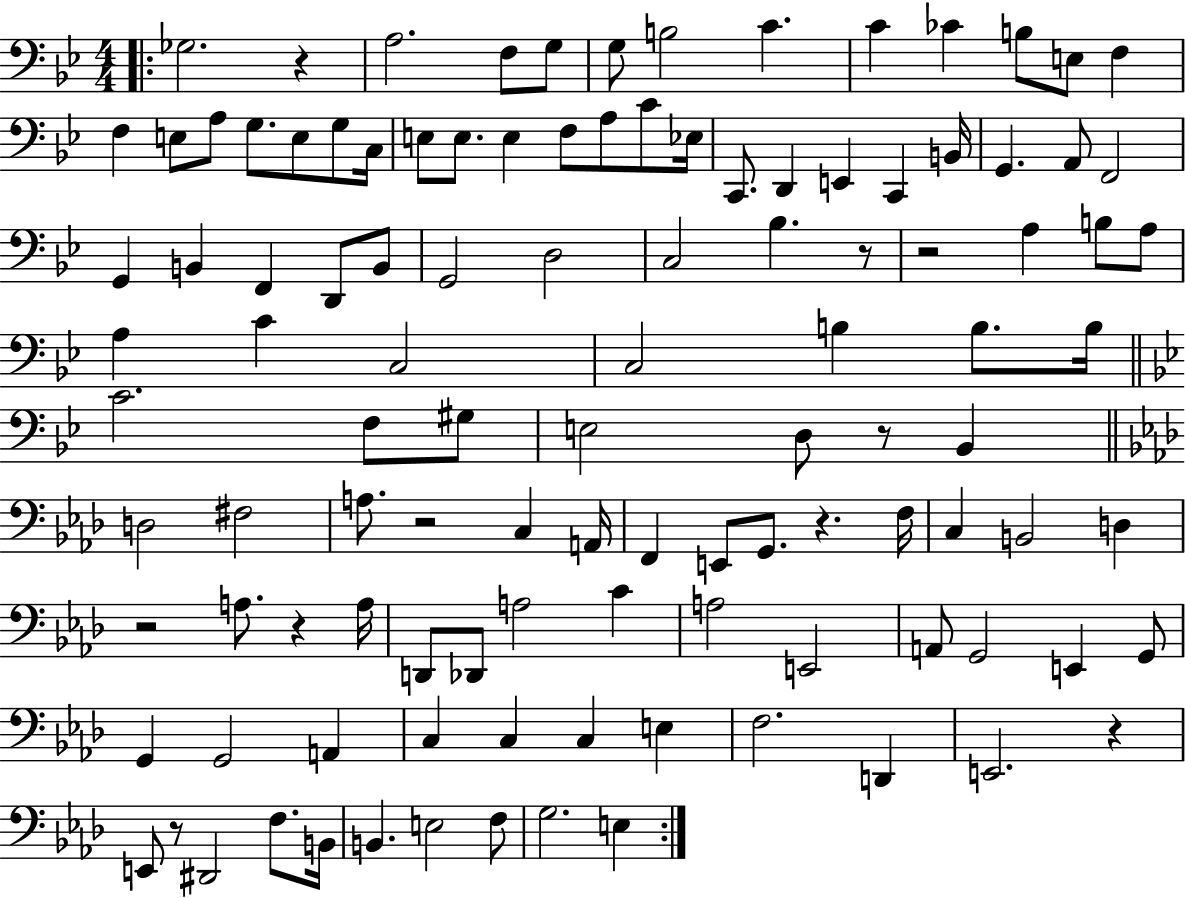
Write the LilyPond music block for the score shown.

{
  \clef bass
  \numericTimeSignature
  \time 4/4
  \key bes \major
  \repeat volta 2 { \bar ".|:" ges2. r4 | a2. f8 g8 | g8 b2 c'4. | c'4 ces'4 b8 e8 f4 | \break f4 e8 a8 g8. e8 g8 c16 | e8 e8. e4 f8 a8 c'8 ees16 | c,8. d,4 e,4 c,4 b,16 | g,4. a,8 f,2 | \break g,4 b,4 f,4 d,8 b,8 | g,2 d2 | c2 bes4. r8 | r2 a4 b8 a8 | \break a4 c'4 c2 | c2 b4 b8. b16 | \bar "||" \break \key bes \major c'2. f8 gis8 | e2 d8 r8 bes,4 | \bar "||" \break \key f \minor d2 fis2 | a8. r2 c4 a,16 | f,4 e,8 g,8. r4. f16 | c4 b,2 d4 | \break r2 a8. r4 a16 | d,8 des,8 a2 c'4 | a2 e,2 | a,8 g,2 e,4 g,8 | \break g,4 g,2 a,4 | c4 c4 c4 e4 | f2. d,4 | e,2. r4 | \break e,8 r8 dis,2 f8. b,16 | b,4. e2 f8 | g2. e4 | }
}